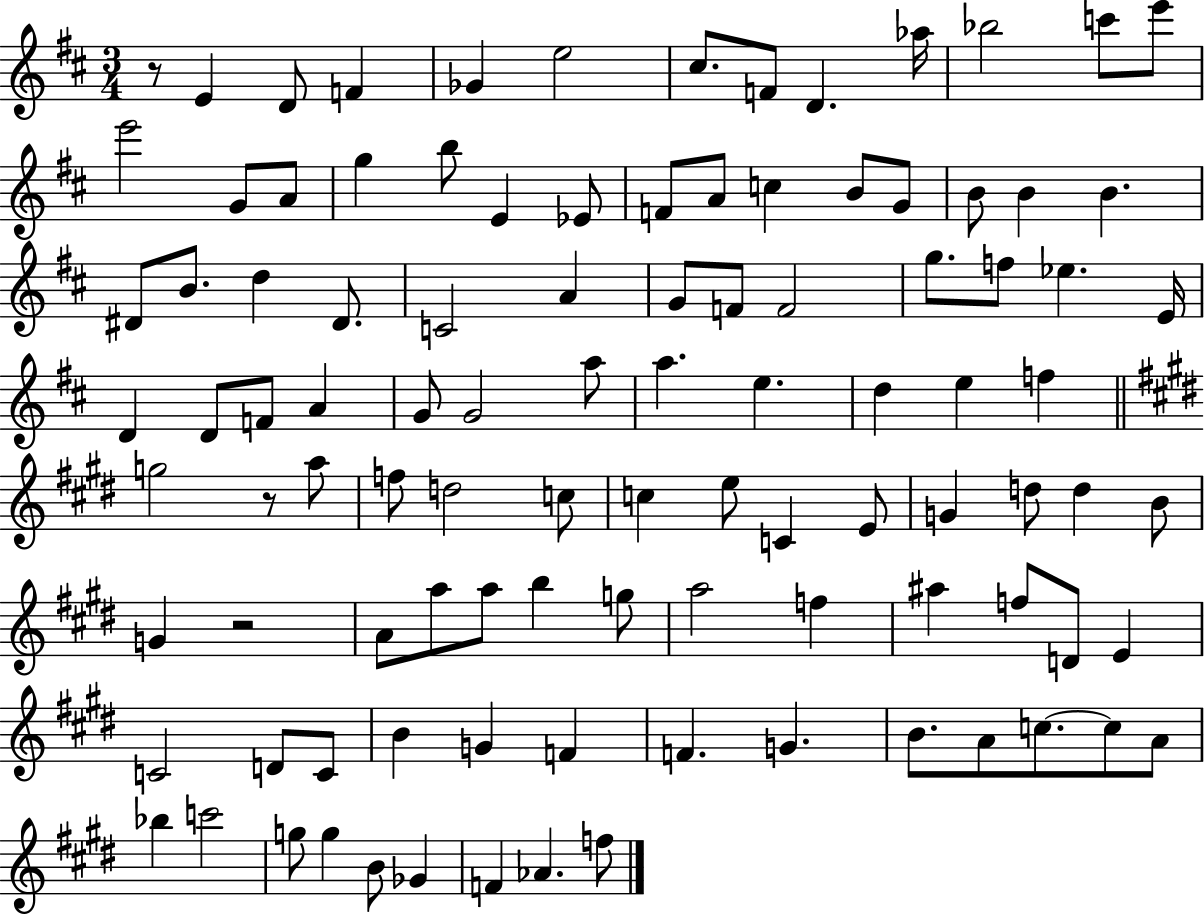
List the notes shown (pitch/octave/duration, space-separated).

R/e E4/q D4/e F4/q Gb4/q E5/h C#5/e. F4/e D4/q. Ab5/s Bb5/h C6/e E6/e E6/h G4/e A4/e G5/q B5/e E4/q Eb4/e F4/e A4/e C5/q B4/e G4/e B4/e B4/q B4/q. D#4/e B4/e. D5/q D#4/e. C4/h A4/q G4/e F4/e F4/h G5/e. F5/e Eb5/q. E4/s D4/q D4/e F4/e A4/q G4/e G4/h A5/e A5/q. E5/q. D5/q E5/q F5/q G5/h R/e A5/e F5/e D5/h C5/e C5/q E5/e C4/q E4/e G4/q D5/e D5/q B4/e G4/q R/h A4/e A5/e A5/e B5/q G5/e A5/h F5/q A#5/q F5/e D4/e E4/q C4/h D4/e C4/e B4/q G4/q F4/q F4/q. G4/q. B4/e. A4/e C5/e. C5/e A4/e Bb5/q C6/h G5/e G5/q B4/e Gb4/q F4/q Ab4/q. F5/e